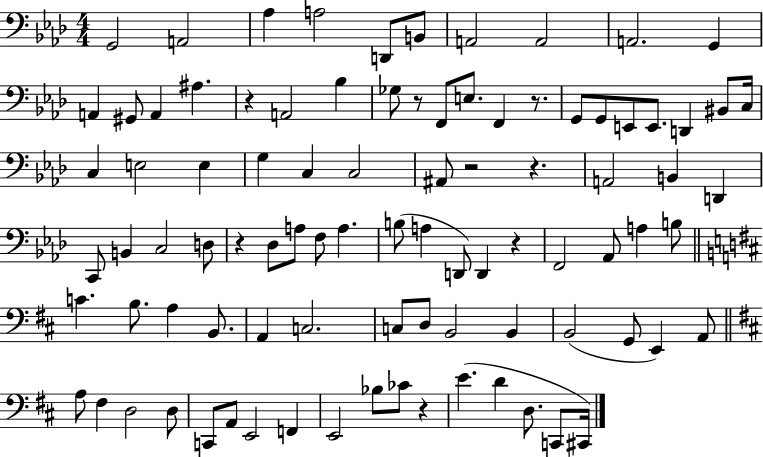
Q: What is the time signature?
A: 4/4